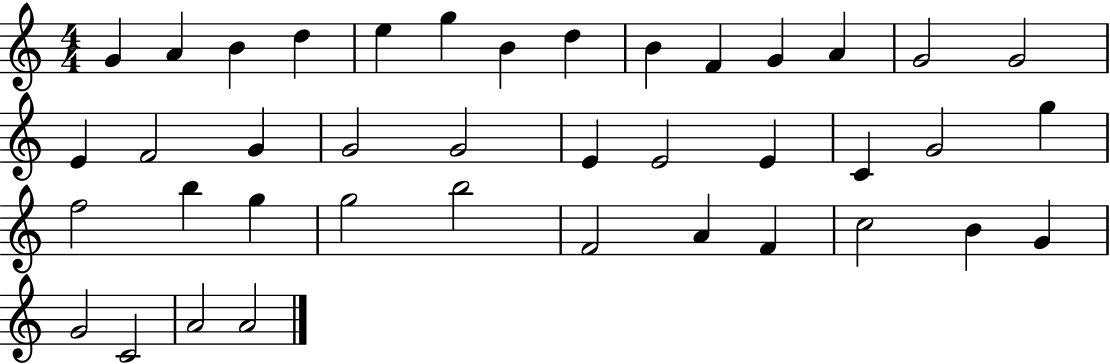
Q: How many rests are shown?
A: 0